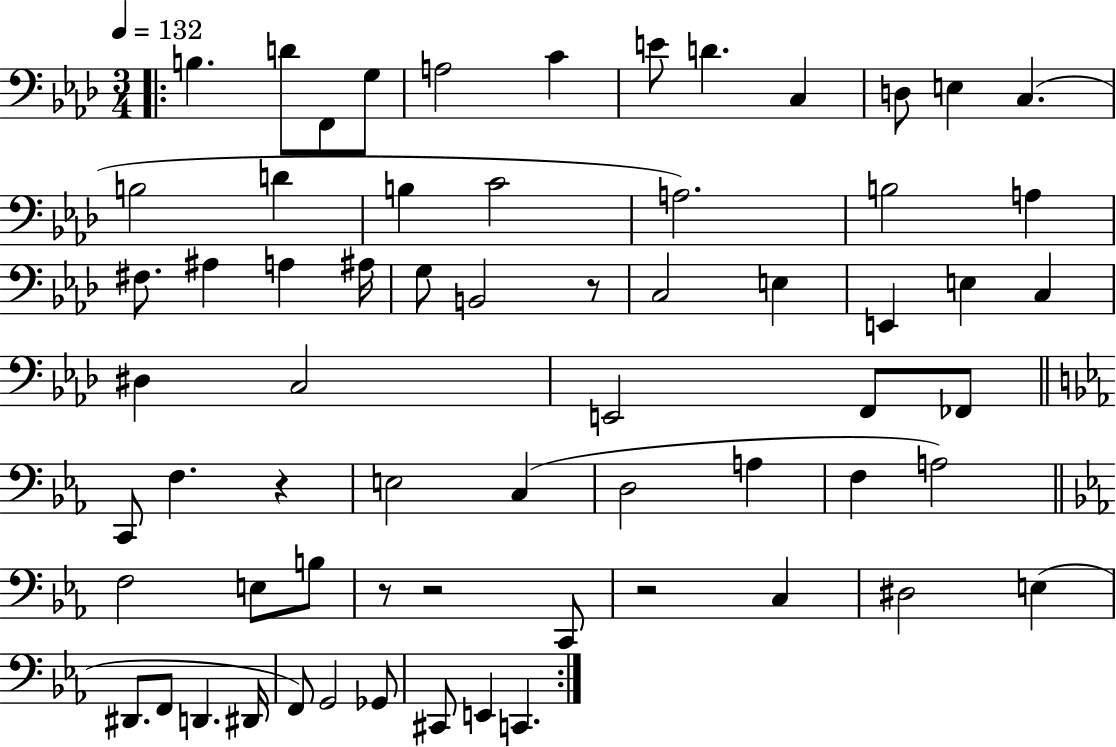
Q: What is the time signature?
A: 3/4